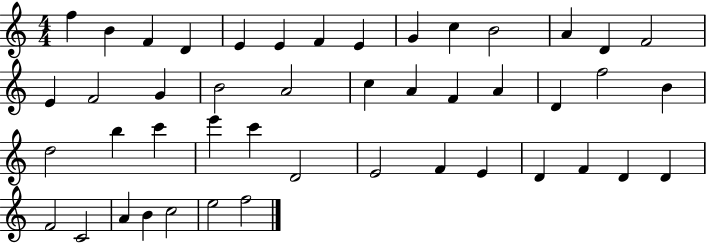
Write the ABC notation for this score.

X:1
T:
M:4/4
L:1/8
K:C
f2 B2 F2 D2 | E2 E2 F2 E2 | G2 c2 B4 | A2 D2 F4 |
E2 F4 G2 | B4 A4 | c2 A2 F2 A2 | D2 f4 B2 |
d4 b2 c'2 | e'2 c'2 D4 | E4 F2 E2 | D2 F2 D2 D2 |
F4 C4 | A2 B2 c4 | e4 f4 |]